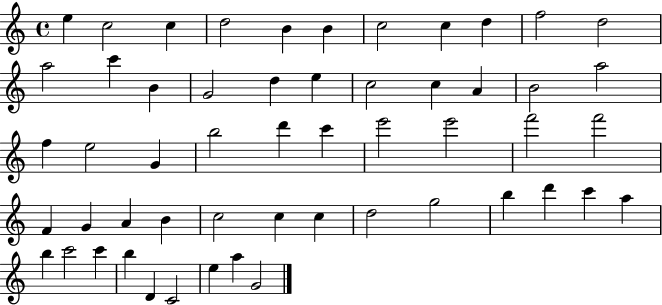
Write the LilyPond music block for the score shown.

{
  \clef treble
  \time 4/4
  \defaultTimeSignature
  \key c \major
  e''4 c''2 c''4 | d''2 b'4 b'4 | c''2 c''4 d''4 | f''2 d''2 | \break a''2 c'''4 b'4 | g'2 d''4 e''4 | c''2 c''4 a'4 | b'2 a''2 | \break f''4 e''2 g'4 | b''2 d'''4 c'''4 | e'''2 e'''2 | f'''2 f'''2 | \break f'4 g'4 a'4 b'4 | c''2 c''4 c''4 | d''2 g''2 | b''4 d'''4 c'''4 a''4 | \break b''4 c'''2 c'''4 | b''4 d'4 c'2 | e''4 a''4 g'2 | \bar "|."
}